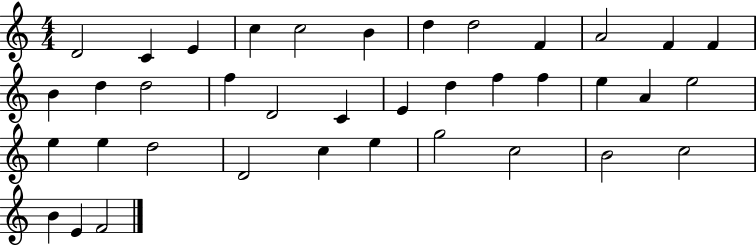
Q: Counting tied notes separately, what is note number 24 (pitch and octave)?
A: A4